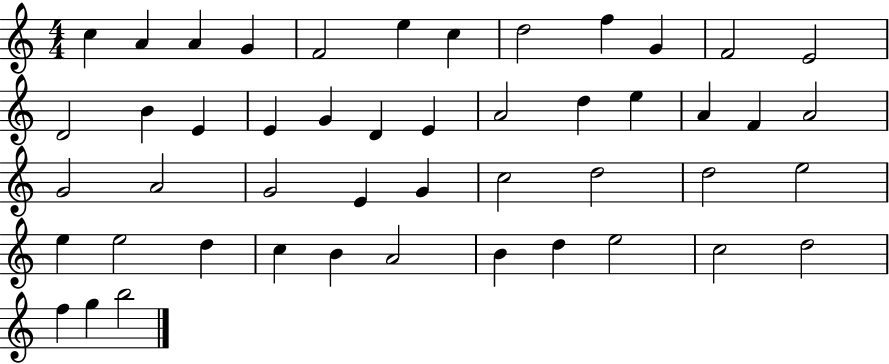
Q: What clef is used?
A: treble